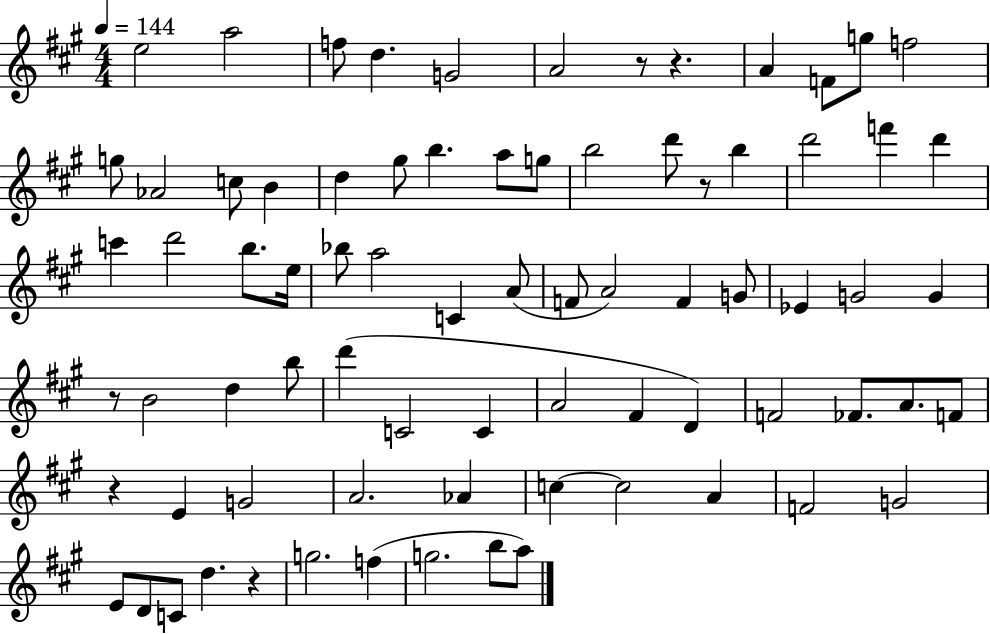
E5/h A5/h F5/e D5/q. G4/h A4/h R/e R/q. A4/q F4/e G5/e F5/h G5/e Ab4/h C5/e B4/q D5/q G#5/e B5/q. A5/e G5/e B5/h D6/e R/e B5/q D6/h F6/q D6/q C6/q D6/h B5/e. E5/s Bb5/e A5/h C4/q A4/e F4/e A4/h F4/q G4/e Eb4/q G4/h G4/q R/e B4/h D5/q B5/e D6/q C4/h C4/q A4/h F#4/q D4/q F4/h Fb4/e. A4/e. F4/e R/q E4/q G4/h A4/h. Ab4/q C5/q C5/h A4/q F4/h G4/h E4/e D4/e C4/e D5/q. R/q G5/h. F5/q G5/h. B5/e A5/e